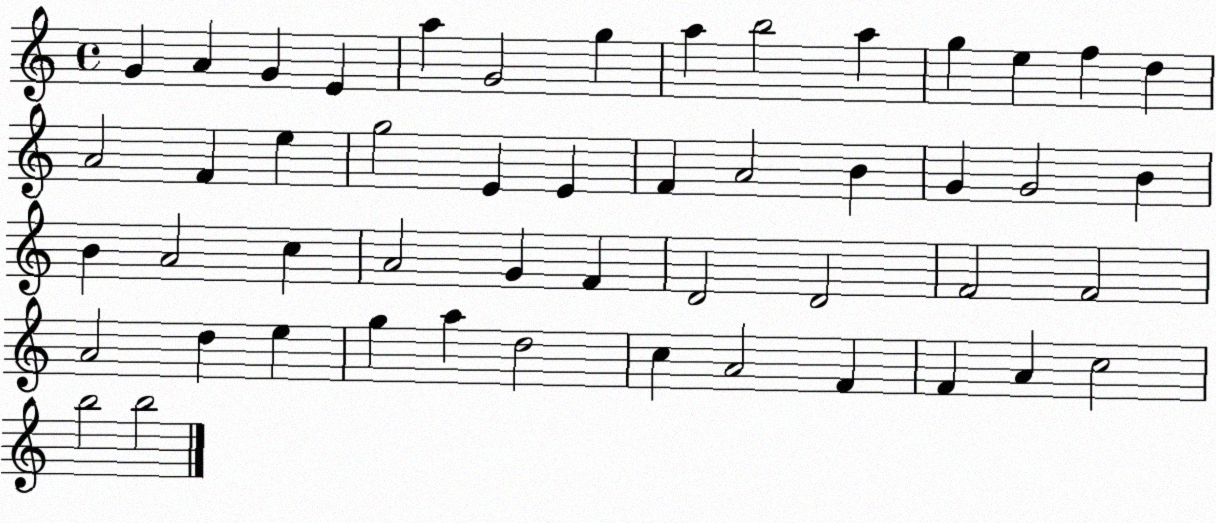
X:1
T:
M:C
L:1/8
K:C
G2 A2 G2 E2 | a2 G4 g2 | a2 b4 a2 | g2 e2 f2 d2 |
A4 F2 e2 | g4 E2 E2 | F2 A4 B2 | G2 G4 B2 |
B2 A4 c2 | A4 G2 F2 | D4 D4 | F4 F4 |
A4 d2 e2 | g2 a2 d4 | c2 A4 F2 | F2 A2 c4 |
b4 b4 |]